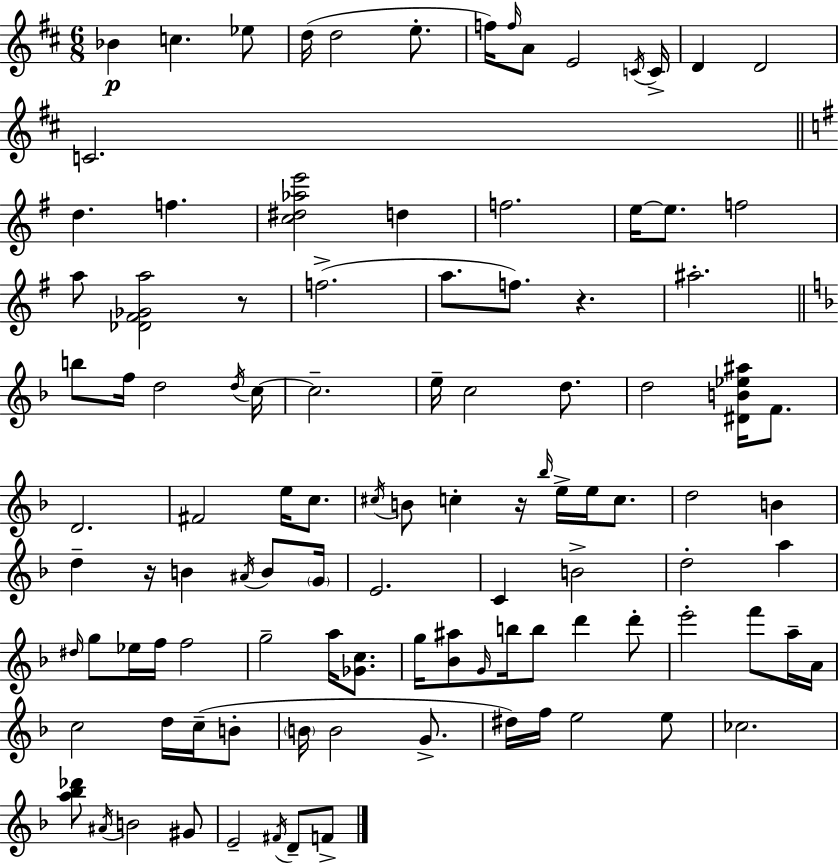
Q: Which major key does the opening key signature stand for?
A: D major